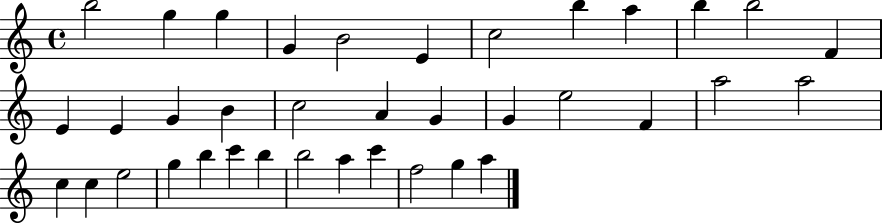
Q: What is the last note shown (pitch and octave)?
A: A5